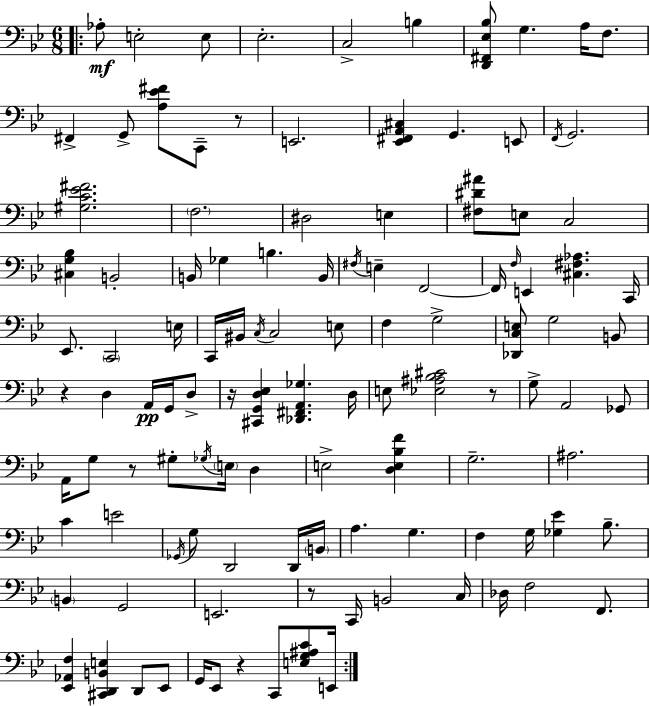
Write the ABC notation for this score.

X:1
T:
M:6/8
L:1/8
K:Bb clef=bass
|: !mf!._A, .=E,4 =E, | .E,6 | !accent!C,4 =B,2 | [D,,^F,,E,B,] G,3 A,/2 =F,3/2 |
!accent!^F,,2 !accent!G,, [A,E^F] !tenuto!C,, z | =E,,6 | [E,,^F,,A,,^C,]2 G,,3 =E,, | {/F,,/2} G,,6 |
[^G,CE^F]6 | F,6 | ^D,4 =E,2 | [^F,^D^A] =E, C,4 |
[^C,G,B,]2 .=B,,4 | =B,,/2 _G,2 =B,3 =B,,/2 | {/^F,/2} !tenuto!=E,2 =F,,4- | F,,/2 {F,/2} =E,,2 [^C,^F,_A,]3 =C,,/2 |
E,,3/2 C,,4 =E,/2 | C,,/2 ^B,,/2 {/C,/2} C,4 =E, | F,2 !accent!G,4 | [_D,,C,=E,] G,4 =B,, |
z2 D,2 !pp!A,,/2 G,,/2 !accent!D, | z/2 [^C,,G,,D,E,]2 [_D,,^F,,A,,_G,]3 =D,/2 | =E, [_E,^A,B,^C]4 z | !accent!G, A,,4 _G,, |
A,,/2 G, z .^G, {/_G,/2} =E,/2 D,2 | !accent!=E,4 [D,=E,B,F]2 | !tenuto!G,6 | ^A,6 |
C2 =E4 | {/_G,,/2} =G, D,,4 D,,/2 =B,,/2 | A,3 G,3 | F,2 G,/2 [_G,E]2 !tenuto!B,3/2 |
=B,,2 G,,4 | =E,,6 | z C,,/2 =B,,4 C,/2 | _D,/2 F,4 F,,3/2 |
[E,,_A,,F,]2 [^C,,D,,=B,,=E,]2 D,, _E,, | G,,/2 E,, z2 C,, [=E,G,^A,C] =E,,/2 :|